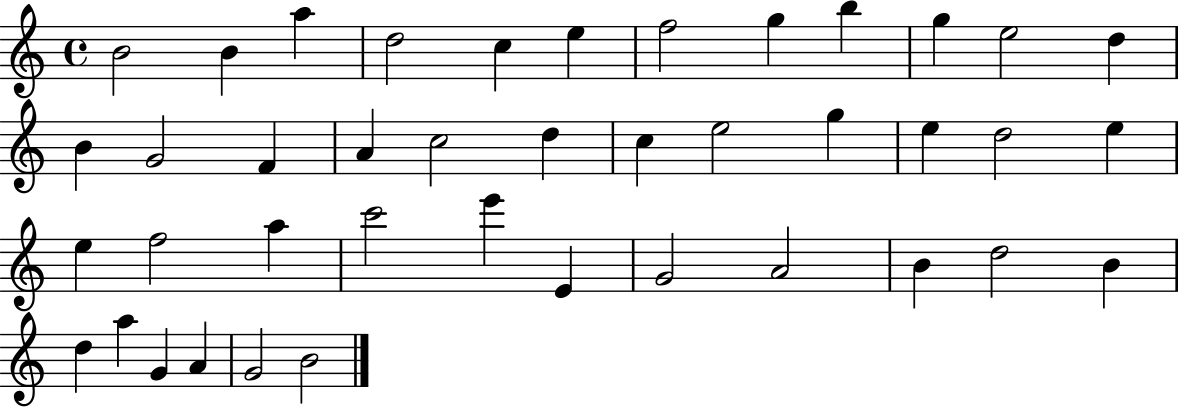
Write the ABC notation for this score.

X:1
T:
M:C
L:1/8
K:C
B4 B2 a2 | d4 c2 e2 | f4 g2 b2 | g2 e4 d2 |
B2 G4 F2 | A2 c4 d2 | c2 e4 g2 | e2 d4 e2 |
e2 f4 a2 | c'4 e'2 E2 | G4 A4 | B2 d4 B2 |
d2 a2 G2 A2 | G4 B4 |]